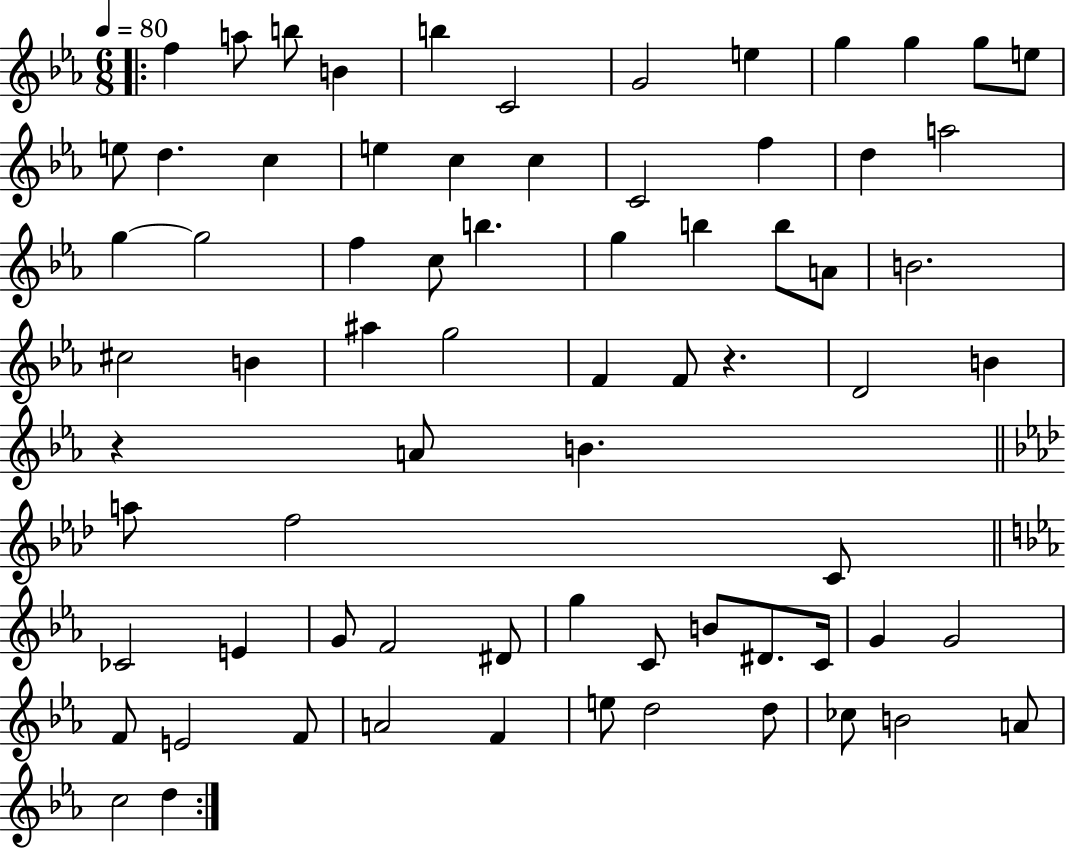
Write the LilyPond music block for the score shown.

{
  \clef treble
  \numericTimeSignature
  \time 6/8
  \key ees \major
  \tempo 4 = 80
  \repeat volta 2 { \bar ".|:" f''4 a''8 b''8 b'4 | b''4 c'2 | g'2 e''4 | g''4 g''4 g''8 e''8 | \break e''8 d''4. c''4 | e''4 c''4 c''4 | c'2 f''4 | d''4 a''2 | \break g''4~ g''2 | f''4 c''8 b''4. | g''4 b''4 b''8 a'8 | b'2. | \break cis''2 b'4 | ais''4 g''2 | f'4 f'8 r4. | d'2 b'4 | \break r4 a'8 b'4. | \bar "||" \break \key aes \major a''8 f''2 c'8 | \bar "||" \break \key c \minor ces'2 e'4 | g'8 f'2 dis'8 | g''4 c'8 b'8 dis'8. c'16 | g'4 g'2 | \break f'8 e'2 f'8 | a'2 f'4 | e''8 d''2 d''8 | ces''8 b'2 a'8 | \break c''2 d''4 | }
}